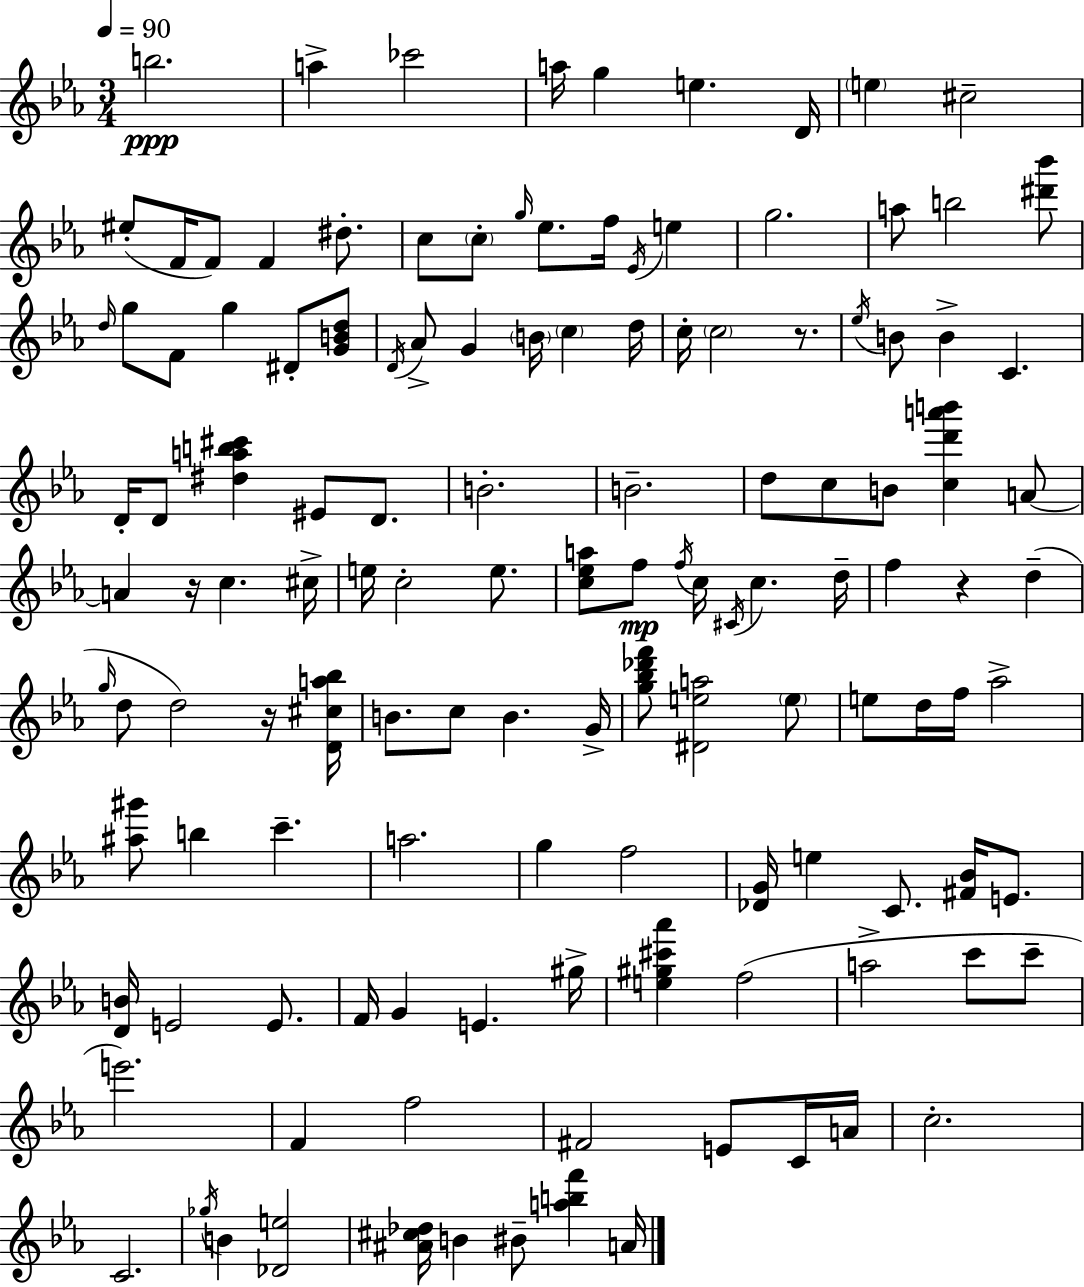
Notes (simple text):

B5/h. A5/q Cb6/h A5/s G5/q E5/q. D4/s E5/q C#5/h E#5/e F4/s F4/e F4/q D#5/e. C5/e C5/e {G5/s} Eb5/e. F5/s {Eb4/s} E5/q G5/h. A5/e B5/h [D#6,Bb6]/e {D5/s} G5/e F4/e G5/q D#4/e [G4,B4,D5]/e {D4/s} Ab4/e G4/q B4/s C5/q D5/s C5/s C5/h R/e. {Eb5/s} B4/e B4/q C4/q. D4/s D4/e [D#5,A5,B5,C#6]/q E#4/e D4/e. B4/h. B4/h. D5/e C5/e B4/e [C5,D6,A6,B6]/q A4/e A4/q R/s C5/q. C#5/s E5/s C5/h E5/e. [C5,Eb5,A5]/e F5/e {F5/s} C5/s {C#4/s} C5/q. D5/s F5/q R/q D5/q {G5/s} D5/e D5/h R/s [D4,C#5,A5,Bb5]/s B4/e. C5/e B4/q. G4/s [G5,Bb5,Db6,F6]/e [D#4,E5,A5]/h E5/e E5/e D5/s F5/s Ab5/h [A#5,G#6]/e B5/q C6/q. A5/h. G5/q F5/h [Db4,G4]/s E5/q C4/e. [F#4,Bb4]/s E4/e. [D4,B4]/s E4/h E4/e. F4/s G4/q E4/q. G#5/s [E5,G#5,C#6,Ab6]/q F5/h A5/h C6/e C6/e E6/h. F4/q F5/h F#4/h E4/e C4/s A4/s C5/h. C4/h. {Gb5/s} B4/q [Db4,E5]/h [A#4,C#5,Db5]/s B4/q B#4/e [A5,B5,F6]/q A4/s